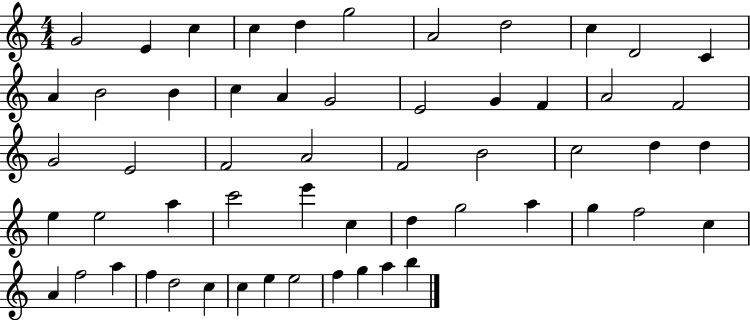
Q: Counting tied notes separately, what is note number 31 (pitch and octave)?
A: D5